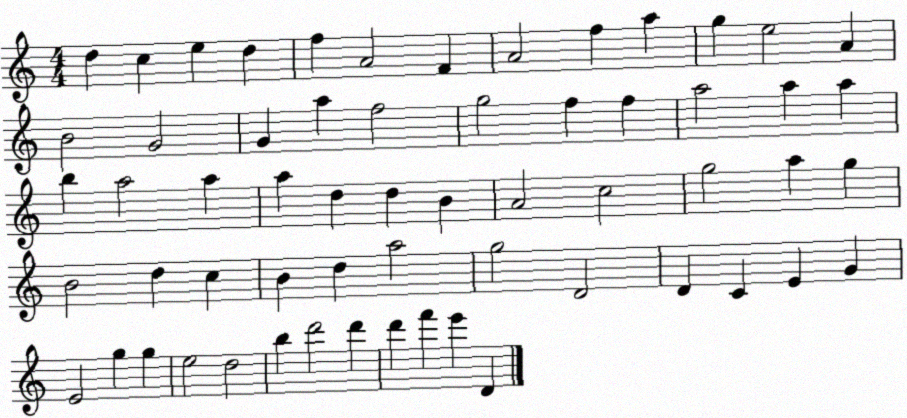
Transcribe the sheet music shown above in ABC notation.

X:1
T:
M:4/4
L:1/8
K:C
d2 c2 e2 d2 | f2 A4 F2 | A4 f2 a2 | g2 e4 A2 |
B4 G4 | G2 a2 f4 | g4 f2 f2 | a4 a2 a2 |
b2 a4 a2 | a2 d2 d2 B2 | A4 c4 | g4 a2 g2 |
B4 d2 c2 | B2 d2 a4 | g4 D4 | D2 C2 E2 G2 |
E4 g2 g2 | e4 d4 | b2 d'4 d'2 | d'2 f'2 e'2 D2 |]